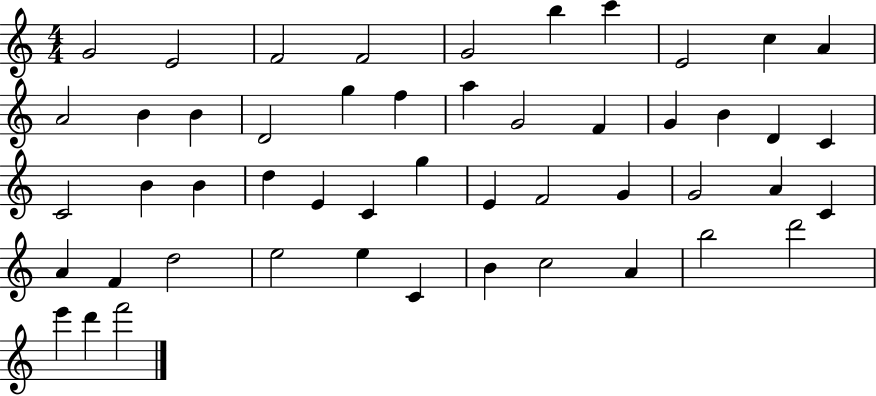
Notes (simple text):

G4/h E4/h F4/h F4/h G4/h B5/q C6/q E4/h C5/q A4/q A4/h B4/q B4/q D4/h G5/q F5/q A5/q G4/h F4/q G4/q B4/q D4/q C4/q C4/h B4/q B4/q D5/q E4/q C4/q G5/q E4/q F4/h G4/q G4/h A4/q C4/q A4/q F4/q D5/h E5/h E5/q C4/q B4/q C5/h A4/q B5/h D6/h E6/q D6/q F6/h